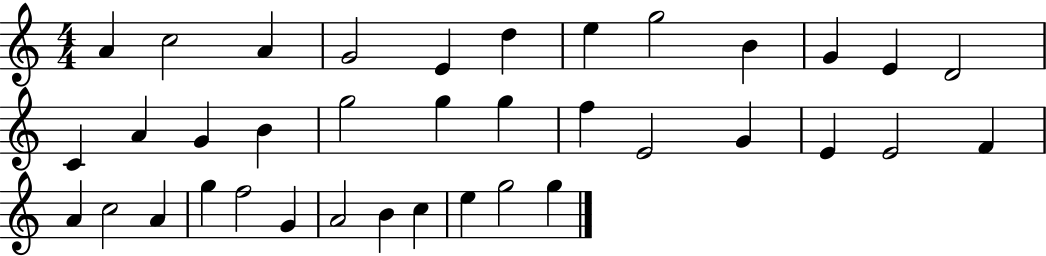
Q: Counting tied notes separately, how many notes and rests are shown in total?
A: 37